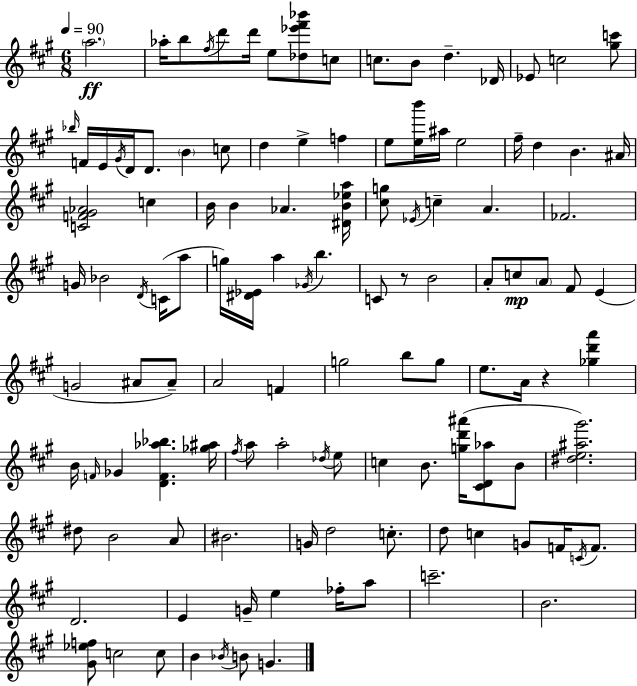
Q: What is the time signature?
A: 6/8